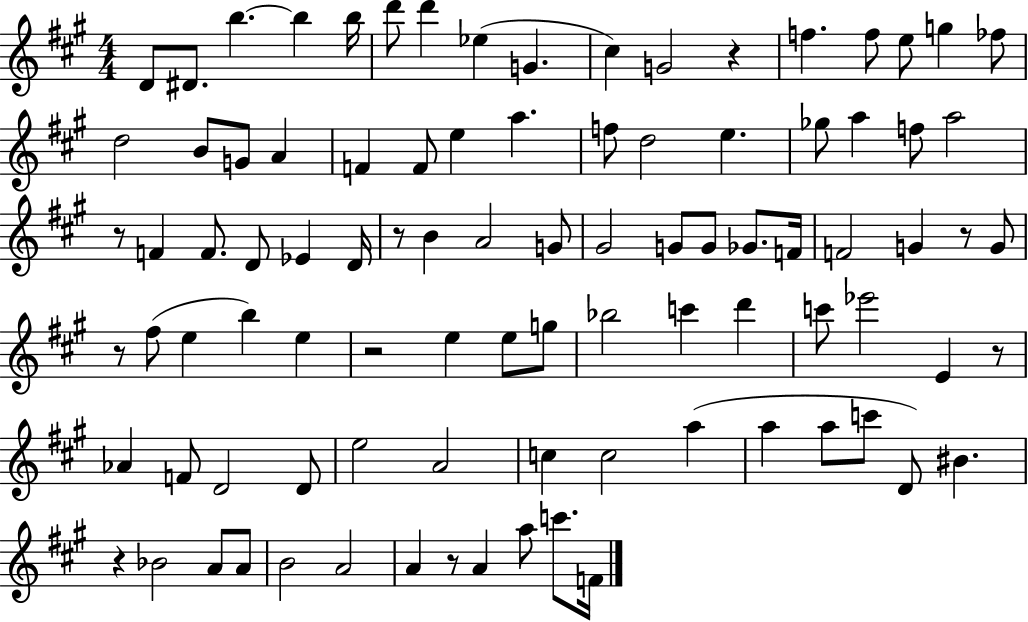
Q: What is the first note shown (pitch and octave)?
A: D4